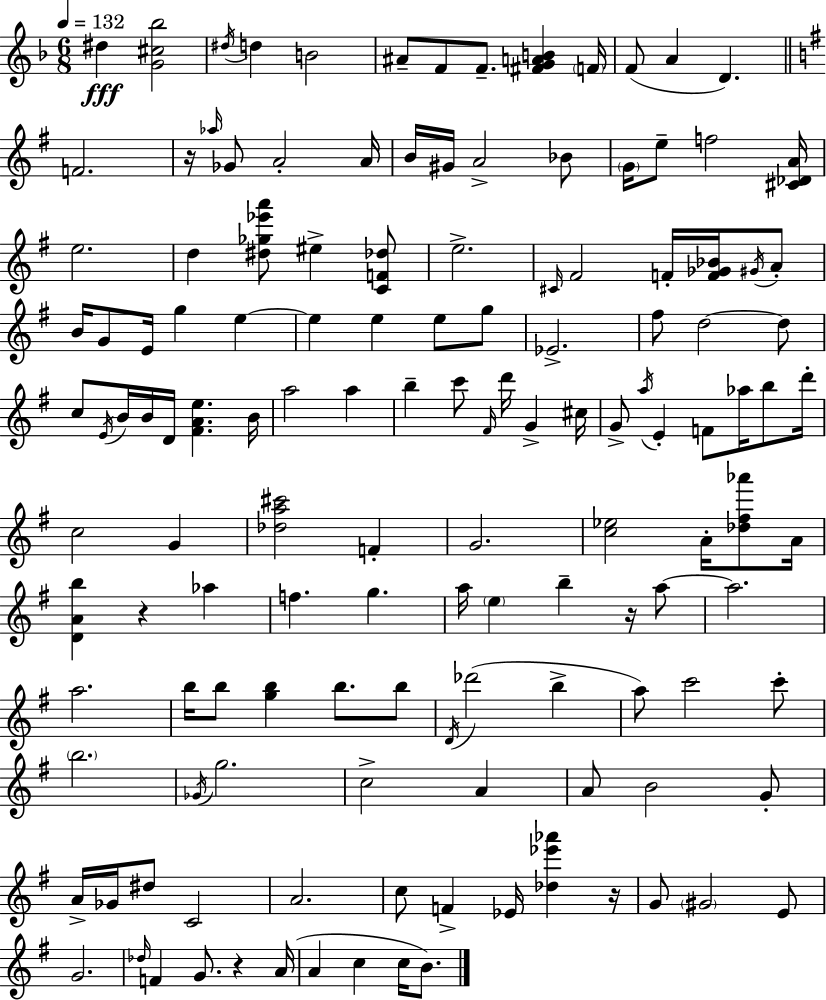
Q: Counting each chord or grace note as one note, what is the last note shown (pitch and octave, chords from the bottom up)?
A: B4